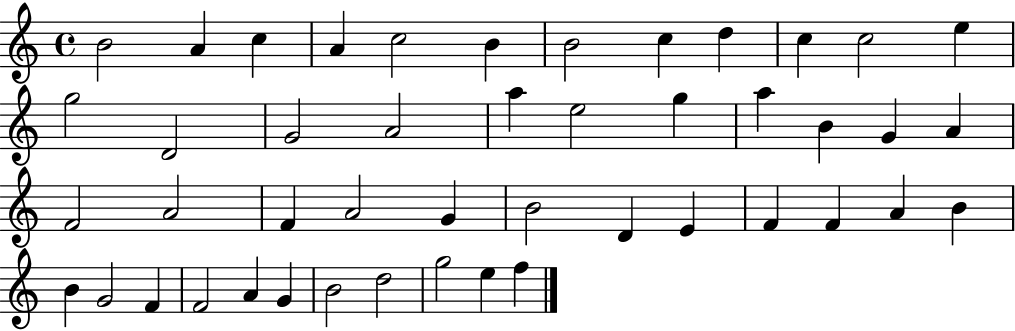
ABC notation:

X:1
T:
M:C
L:1/8
K:C
B4 A2 c2 | A2 c4 B2 | B4 c2 d2 | c2 c4 e2 |
g4 D4 | G4 A4 | a2 e4 g2 | a2 B2 G2 A2 |
F4 A4 | F2 A4 G2 | B4 D2 E2 | F2 F2 A2 B2 |
B2 G4 F2 | F4 A2 G2 | B4 d4 | g4 e2 f2 |]